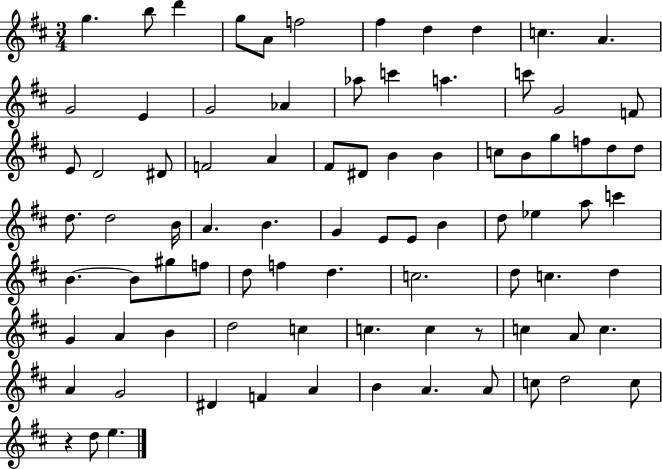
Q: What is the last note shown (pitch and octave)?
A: E5